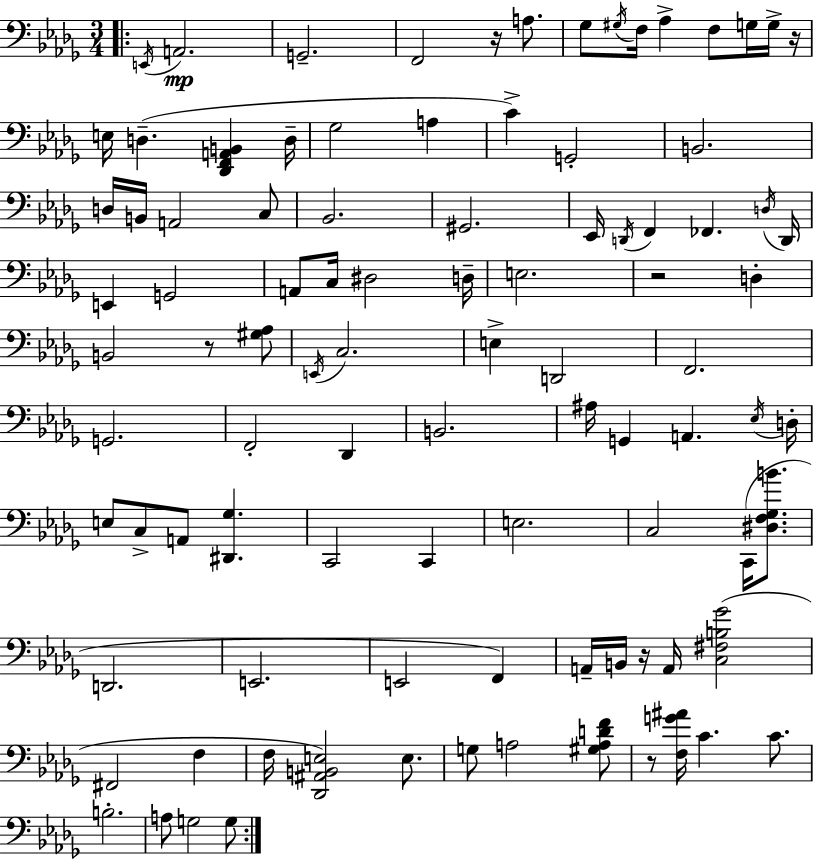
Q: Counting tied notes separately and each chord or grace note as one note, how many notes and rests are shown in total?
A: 96